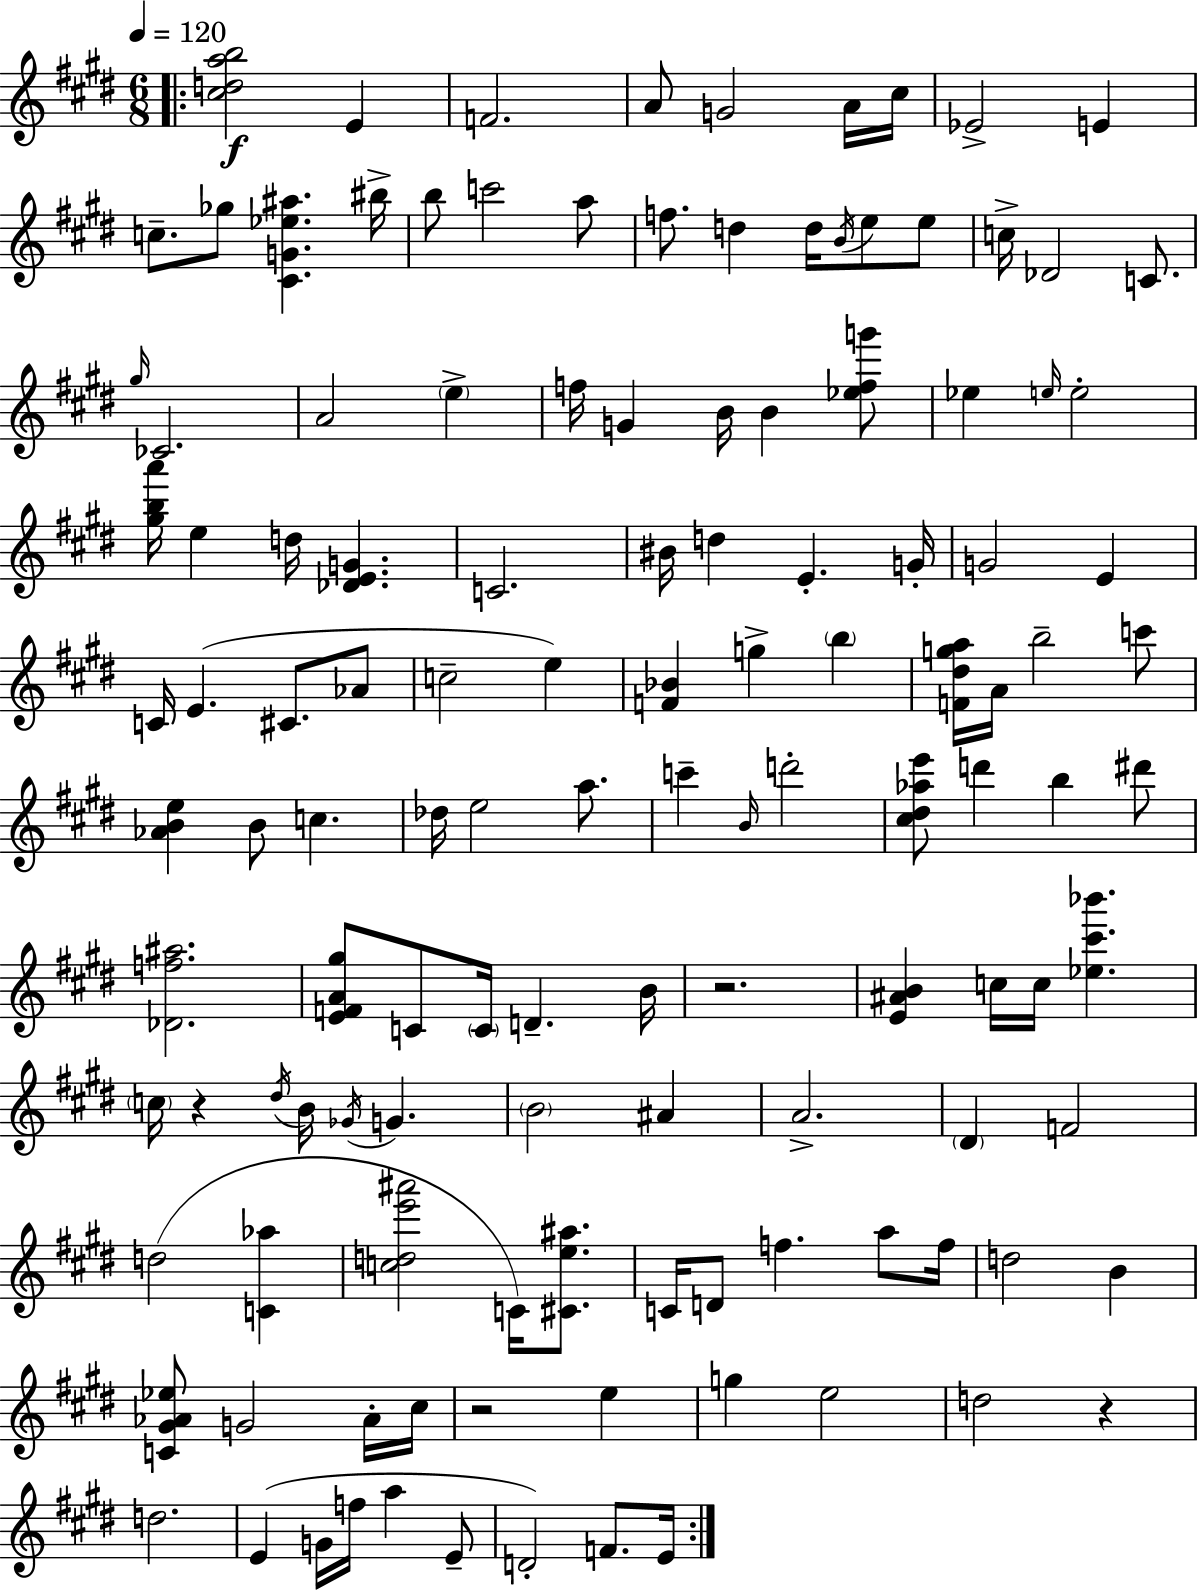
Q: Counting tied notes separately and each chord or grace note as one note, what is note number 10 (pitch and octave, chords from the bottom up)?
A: C5